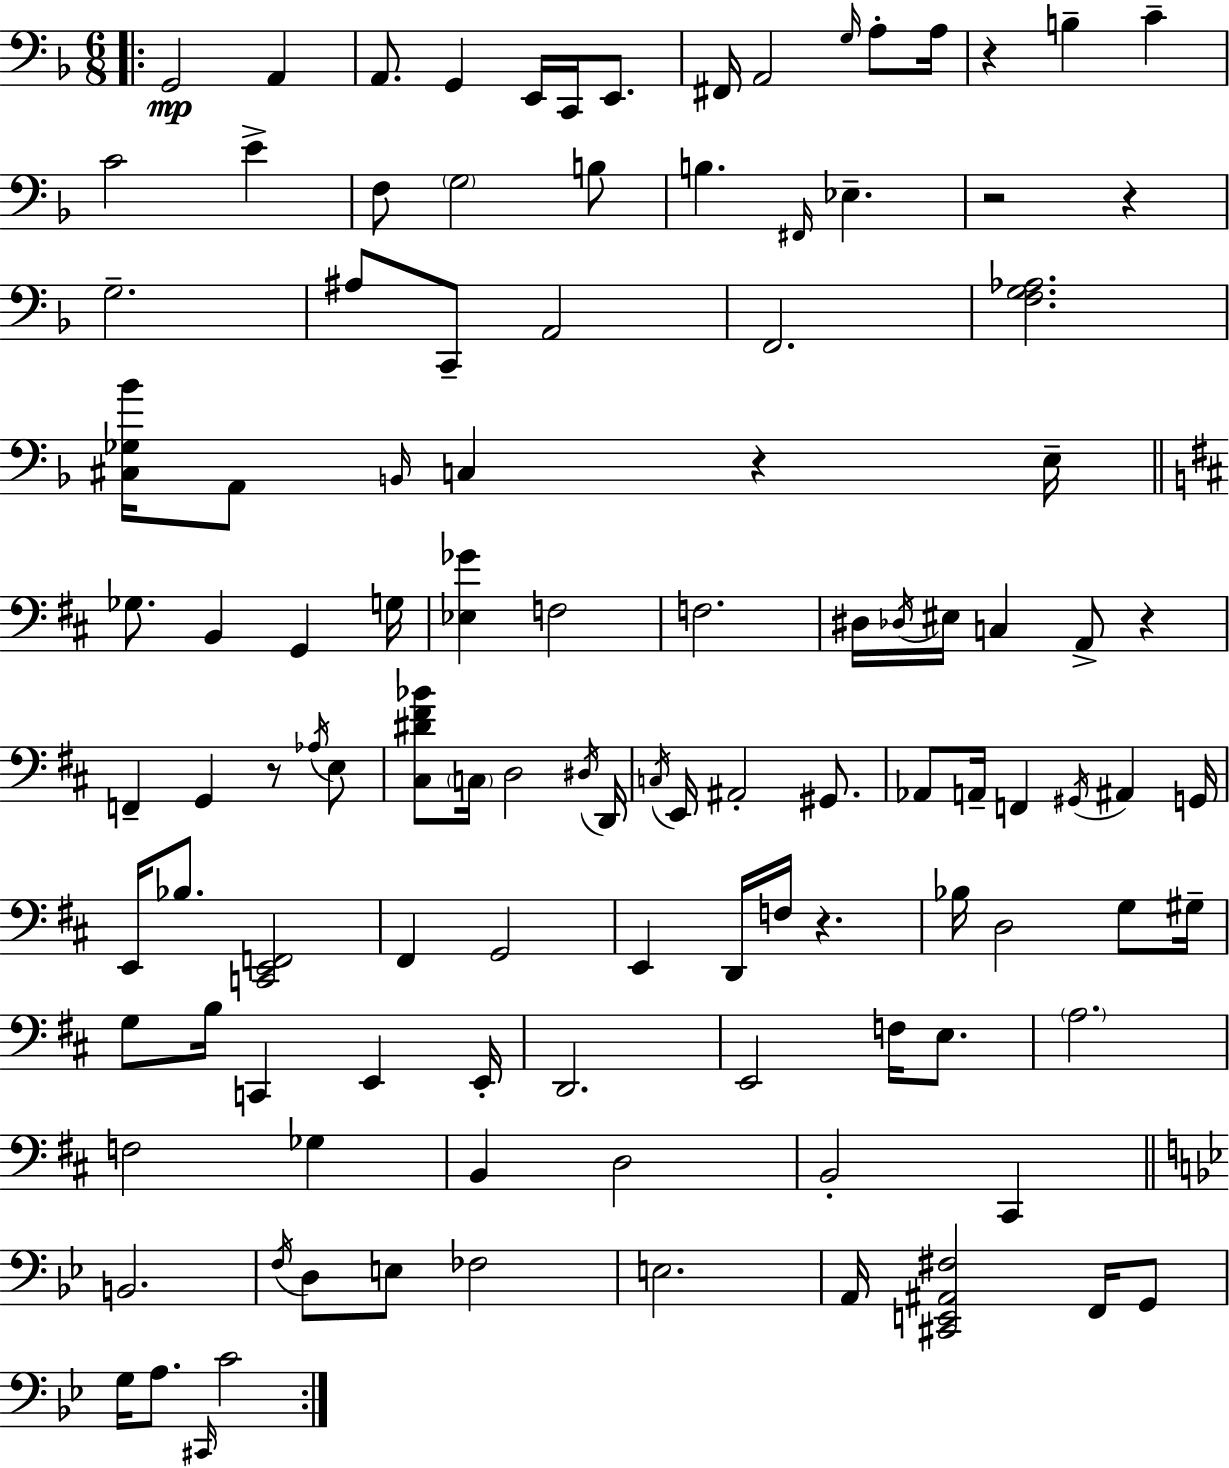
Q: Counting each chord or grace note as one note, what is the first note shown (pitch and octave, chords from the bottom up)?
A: G2